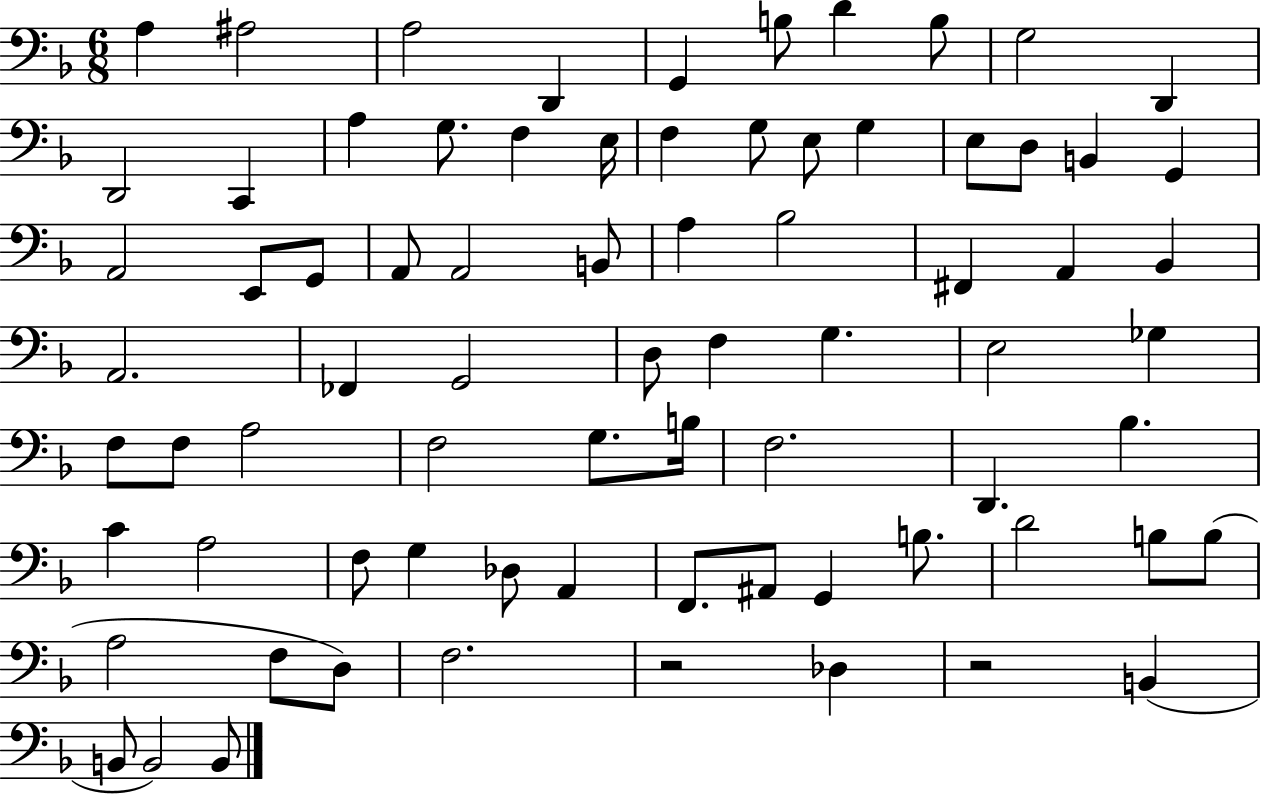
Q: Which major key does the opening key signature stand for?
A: F major